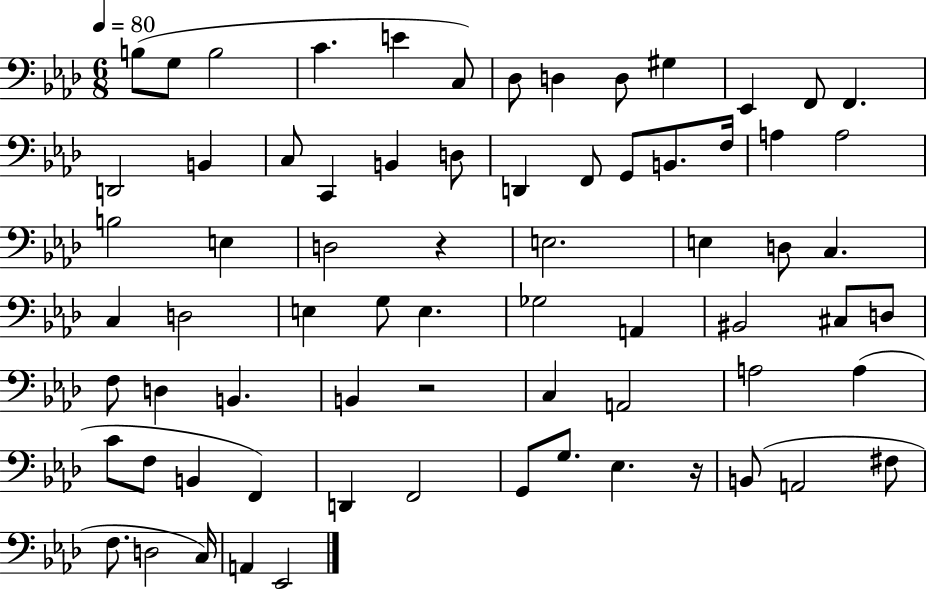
B3/e G3/e B3/h C4/q. E4/q C3/e Db3/e D3/q D3/e G#3/q Eb2/q F2/e F2/q. D2/h B2/q C3/e C2/q B2/q D3/e D2/q F2/e G2/e B2/e. F3/s A3/q A3/h B3/h E3/q D3/h R/q E3/h. E3/q D3/e C3/q. C3/q D3/h E3/q G3/e E3/q. Gb3/h A2/q B#2/h C#3/e D3/e F3/e D3/q B2/q. B2/q R/h C3/q A2/h A3/h A3/q C4/e F3/e B2/q F2/q D2/q F2/h G2/e G3/e. Eb3/q. R/s B2/e A2/h F#3/e F3/e. D3/h C3/s A2/q Eb2/h